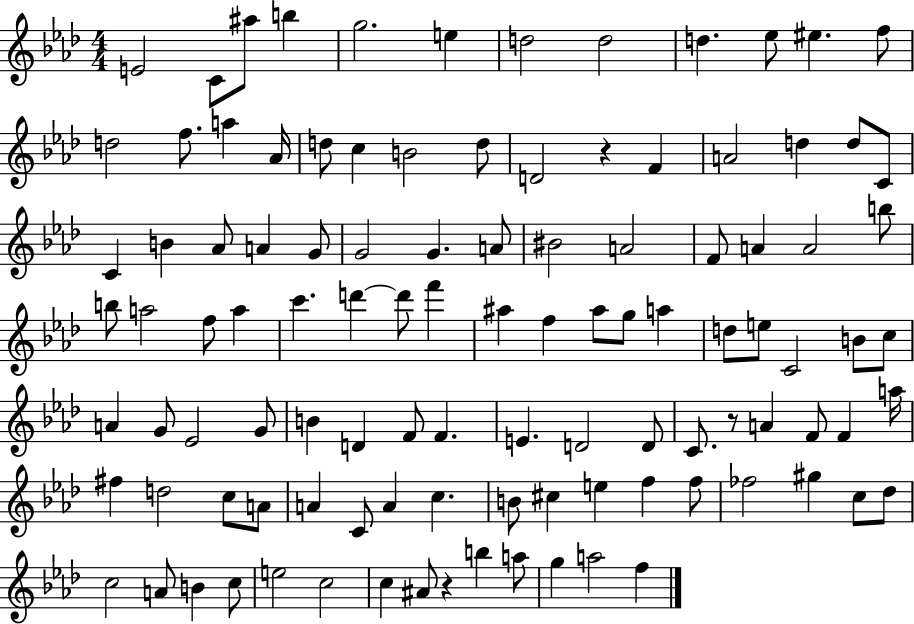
X:1
T:
M:4/4
L:1/8
K:Ab
=E4 C ^a =b2 | g6 =e2 | =d4 =d4 | =d3 e ^e3 f |
=d4 f3/2 =a2 _A/2 | =d c2 =B4 =d | =D4 z2 F2 | =A4 =d2 =d C |
C2 =B2 A =A2 G | G4 G3 =A | ^B4 =A4 | F =A2 =A4 =b |
=b =a4 f =a2 | c'3 =d'2- =d' f'2 | ^a2 f2 ^a g =a2 | =d =e C4 =B c |
=A2 G E4 G | =B2 =D2 F F3 | =E3 =D4 =D | C3/2 z =A2 F F2 =a/2 |
^f2 =d4 c =A | =A2 C =A2 c3 | =B ^c2 =e2 f2 f | _f4 ^g2 c d |
c4 =A =B2 c | =e4 c4 | c2 ^A z2 =b2 =a | g2 =a4 f2 |]